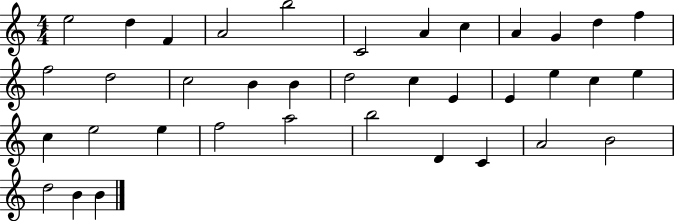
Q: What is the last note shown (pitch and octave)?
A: B4